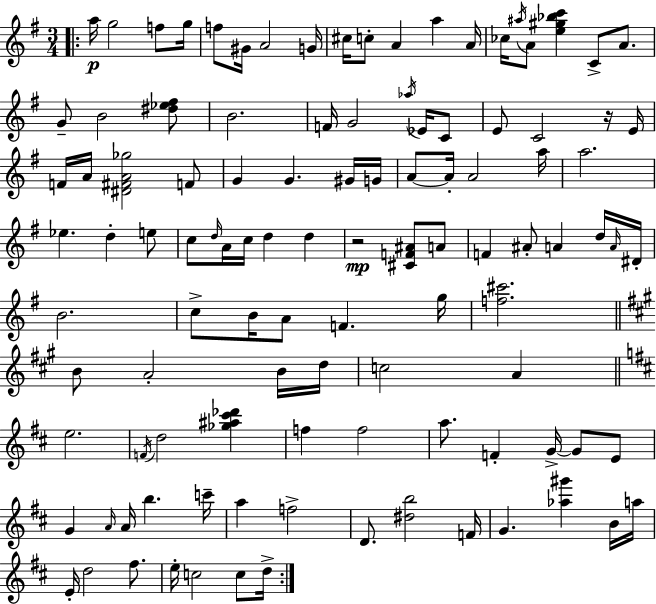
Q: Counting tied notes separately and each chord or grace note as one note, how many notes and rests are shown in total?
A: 108